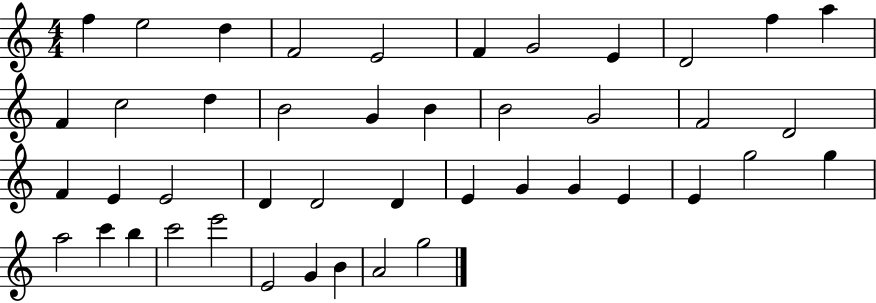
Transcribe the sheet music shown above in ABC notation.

X:1
T:
M:4/4
L:1/8
K:C
f2 e4 d2 | F4 E4 | F2 G4 E2 | D4 f2 a2 |
F2 c4 d2 | B4 G2 B2 | B4 G4 | F4 D4 |
F2 E2 E4 | D2 D4 D2 | E2 G2 G2 E2 | E2 g4 g2 |
a4 c'2 b2 | c'4 e'4 | E4 G2 B2 | A4 g4 |]